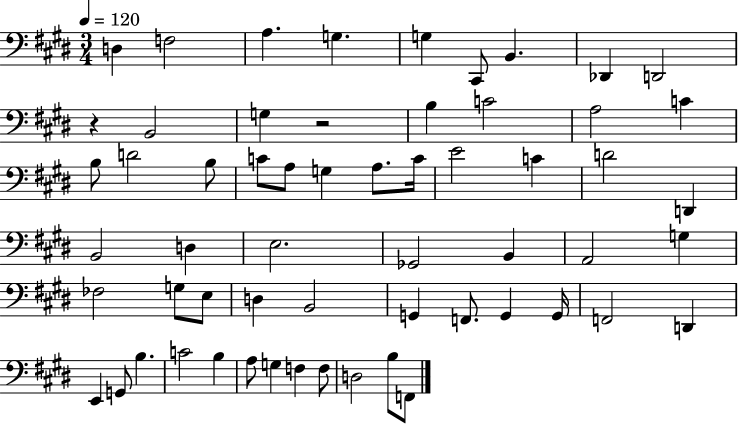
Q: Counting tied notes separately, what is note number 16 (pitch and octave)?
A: B3